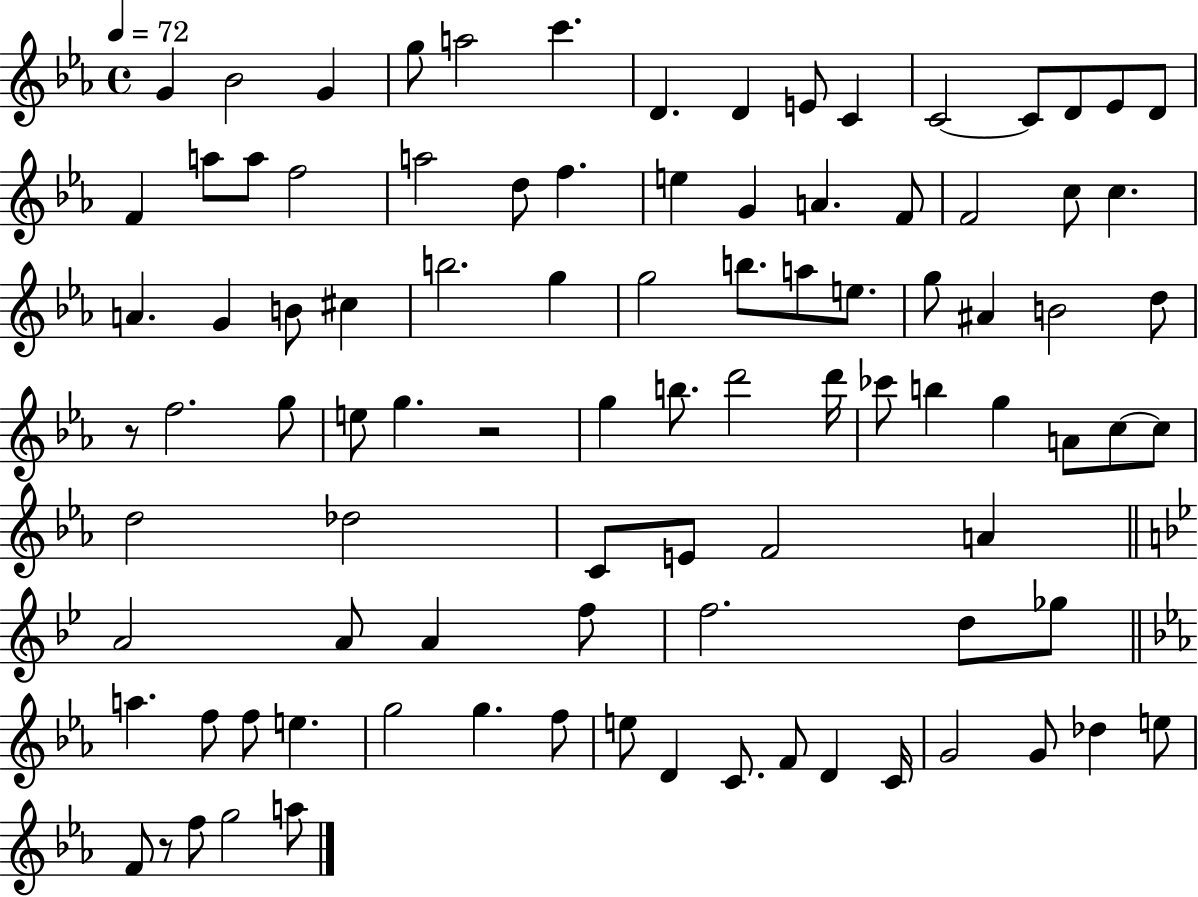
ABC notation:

X:1
T:
M:C
L:1/8
Q:1/4=72
K:Eb
G2 B4 G2 | g =a4 c'3 | D3 D2 =E C2 | C4- C D E D |
F2 =a =a f4 | =a4 d f3 | =e2 G2 =A3 F | F4 c c3 |
=A3 G2 =B ^c2 | =b6 g2 | g4 =b3/2 =a =e3/2 | g ^A2 =B4 d |
z f6 g | =e g3 z4 | g2 =b3/2 d'4 d'/2 | _c' =b2 g2 =A =c- =c |
d4 _d4 | C =E F4 =A2 ||
K:Bb
A4 A A2 f | f6 d _g ||
K:Eb
=a3 f f =e3 | g4 g3 f | =e D2 C3/2 F D2 C/2 | G4 G _d2 =e |
F z f g4 =a |]